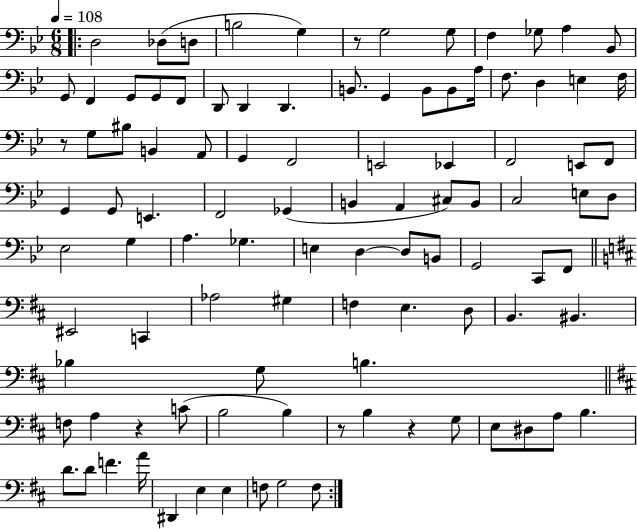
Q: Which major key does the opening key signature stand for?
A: Bb major